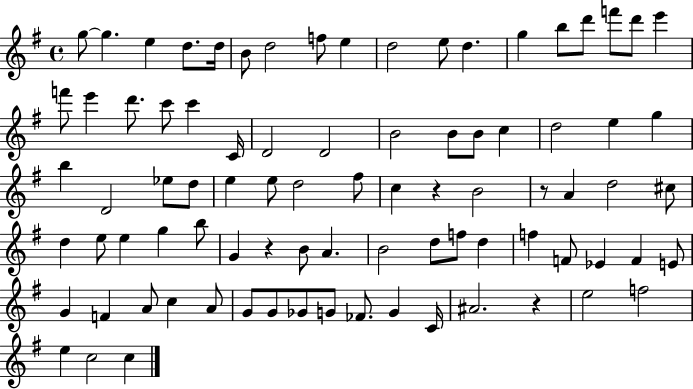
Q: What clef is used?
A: treble